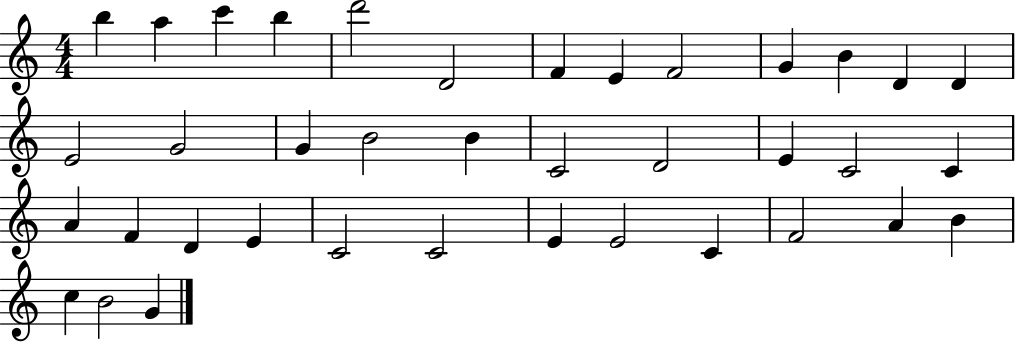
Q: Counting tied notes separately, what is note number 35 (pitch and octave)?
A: B4